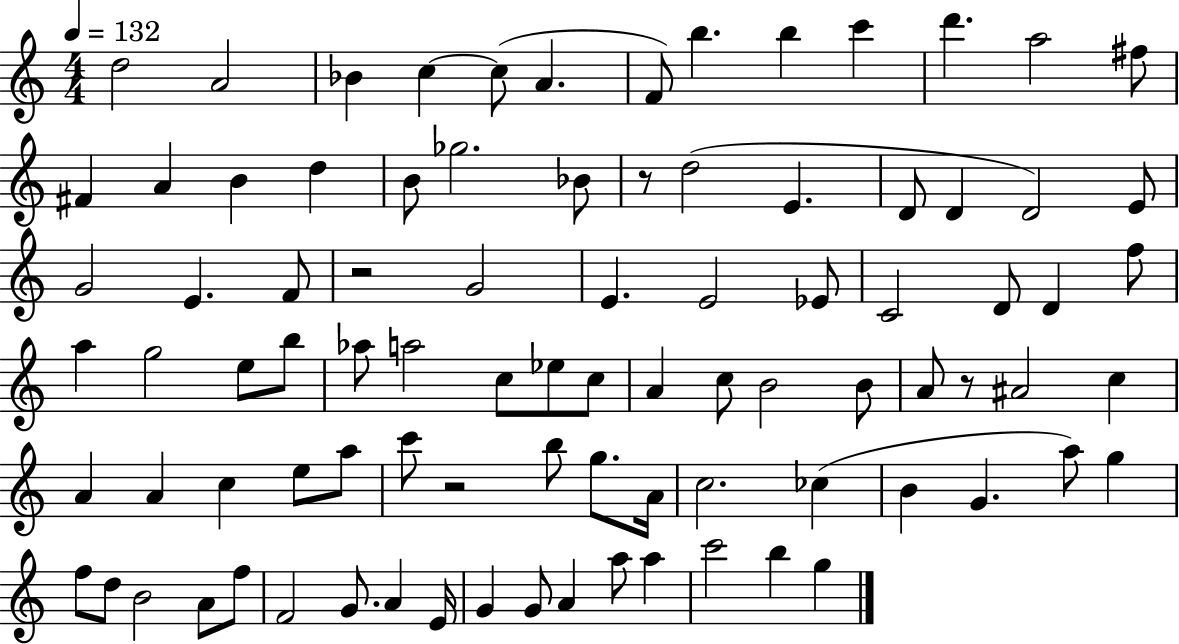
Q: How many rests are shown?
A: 4